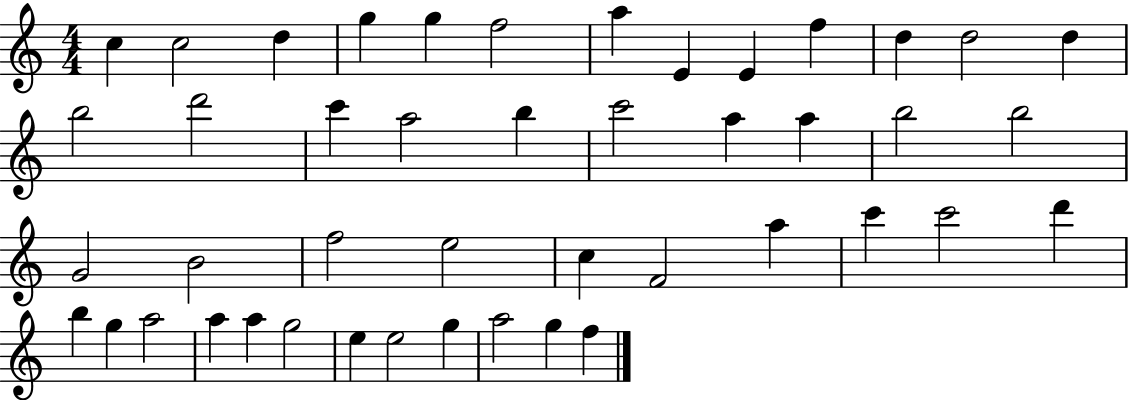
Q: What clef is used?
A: treble